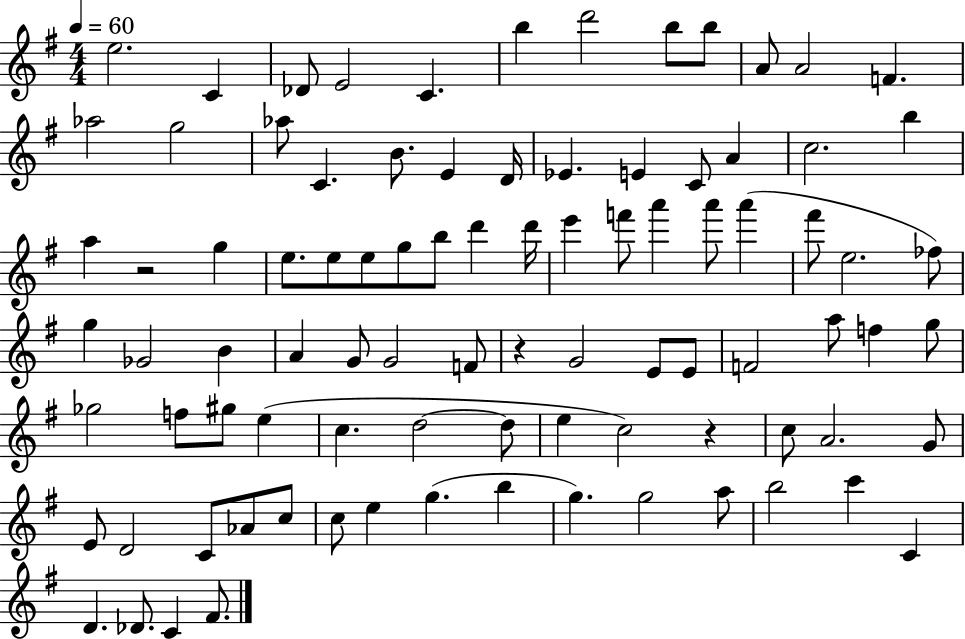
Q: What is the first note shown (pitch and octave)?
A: E5